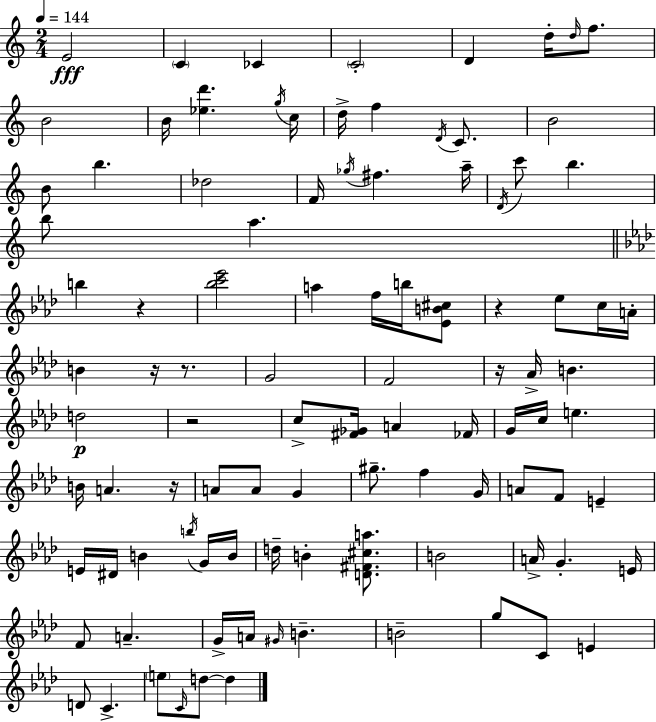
E4/h C4/q Cb4/q C4/h D4/q D5/s {D5/s} F5/e. B4/h B4/s [Eb5,D6]/q. {G5/s} C5/s D5/s F5/q {D4/s} C4/e. B4/h B4/e B5/q. Db5/h F4/s {Gb5/s} F#5/q. A5/s {D4/s} C6/e B5/q. B5/e A5/q. B5/q R/q [Bb5,C6,Eb6]/h A5/q F5/s B5/s [Eb4,B4,C#5]/e R/q Eb5/e C5/s A4/s B4/q R/s R/e. G4/h F4/h R/s Ab4/s B4/q. D5/h R/h C5/e [F#4,Gb4]/s A4/q Fb4/s G4/s C5/s E5/q. B4/s A4/q. R/s A4/e A4/e G4/q G#5/e. F5/q G4/s A4/e F4/e E4/q E4/s D#4/s B4/q {B5/s} G4/s B4/s D5/s B4/q [D4,F#4,C#5,A5]/e. B4/h A4/s G4/q. E4/s F4/e A4/q. G4/s A4/s {G#4/s} B4/q. B4/h G5/e C4/e E4/q D4/e C4/q. E5/e {C4/s} D5/e D5/q